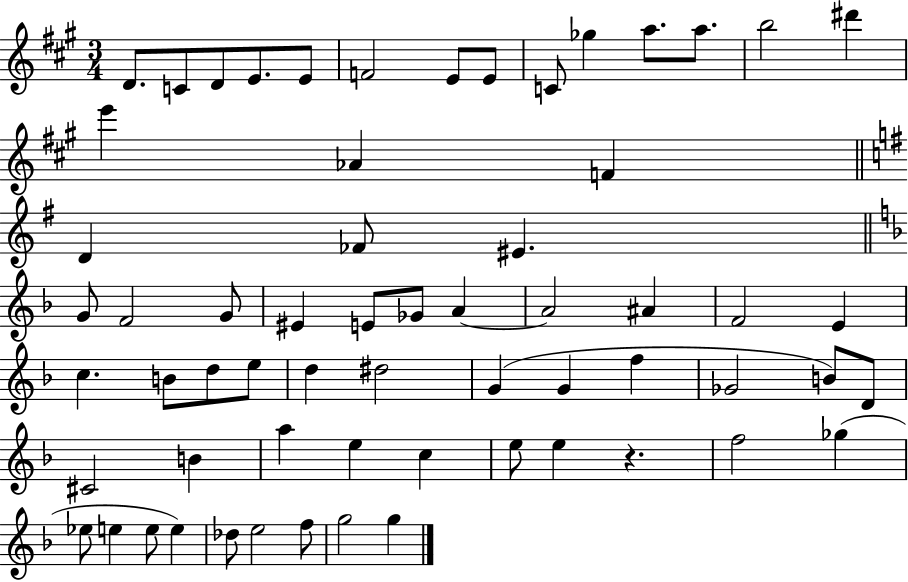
D4/e. C4/e D4/e E4/e. E4/e F4/h E4/e E4/e C4/e Gb5/q A5/e. A5/e. B5/h D#6/q E6/q Ab4/q F4/q D4/q Fb4/e E#4/q. G4/e F4/h G4/e E#4/q E4/e Gb4/e A4/q A4/h A#4/q F4/h E4/q C5/q. B4/e D5/e E5/e D5/q D#5/h G4/q G4/q F5/q Gb4/h B4/e D4/e C#4/h B4/q A5/q E5/q C5/q E5/e E5/q R/q. F5/h Gb5/q Eb5/e E5/q E5/e E5/q Db5/e E5/h F5/e G5/h G5/q